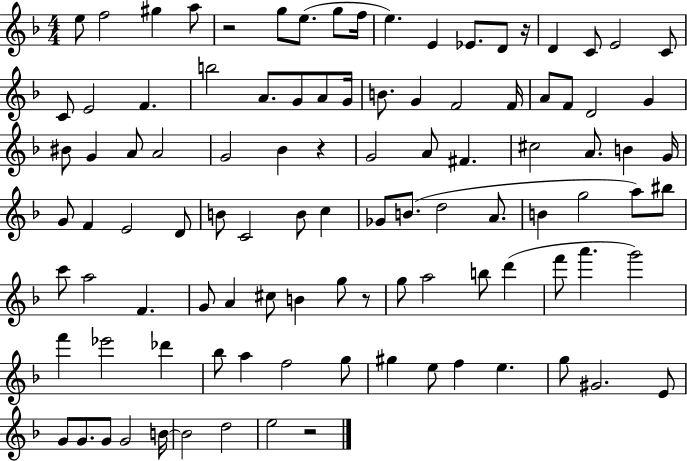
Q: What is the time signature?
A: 4/4